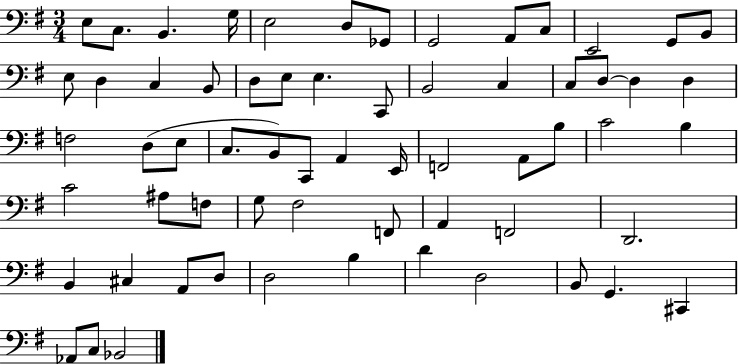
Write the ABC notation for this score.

X:1
T:
M:3/4
L:1/8
K:G clef=bass
E, C,3/2 B,,3 G,/2 | E,4 D, _G,, | G,,4 A,, C, | E,,4 G,, B,, |
E, D,2 C,2 B,, | D, E, E,3 C,, | B,,4 C,2 | C, D,- D,2 D,2 |
=F,4 (D, E, | C,3/2 B,,) C,, A,,2 E,,/2 | =F,,4 A,, B, | C4 B,2 |
C4 ^A, =F, | G, F,4 =F,, | A,,2 =F,,4 | D,,6 |
B,,2 ^C,2 A,, D, | D,4 B,2 | D2 D,4 | B,, G,,3 ^C,,2 |
_A,, C, _B,,4 |]